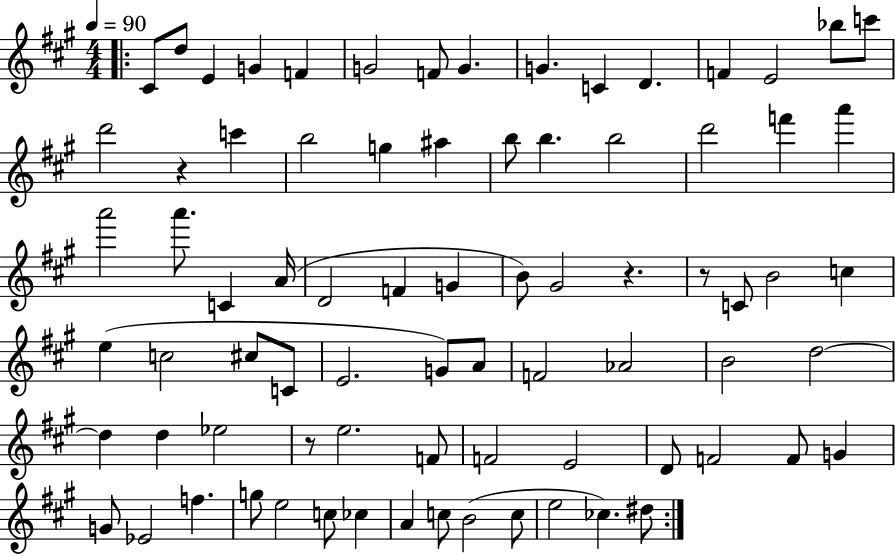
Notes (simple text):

C#4/e D5/e E4/q G4/q F4/q G4/h F4/e G4/q. G4/q. C4/q D4/q. F4/q E4/h Bb5/e C6/e D6/h R/q C6/q B5/h G5/q A#5/q B5/e B5/q. B5/h D6/h F6/q A6/q A6/h A6/e. C4/q A4/s D4/h F4/q G4/q B4/e G#4/h R/q. R/e C4/e B4/h C5/q E5/q C5/h C#5/e C4/e E4/h. G4/e A4/e F4/h Ab4/h B4/h D5/h D5/q D5/q Eb5/h R/e E5/h. F4/e F4/h E4/h D4/e F4/h F4/e G4/q G4/e Eb4/h F5/q. G5/e E5/h C5/e Cb5/q A4/q C5/e B4/h C5/e E5/h Cb5/q. D#5/e